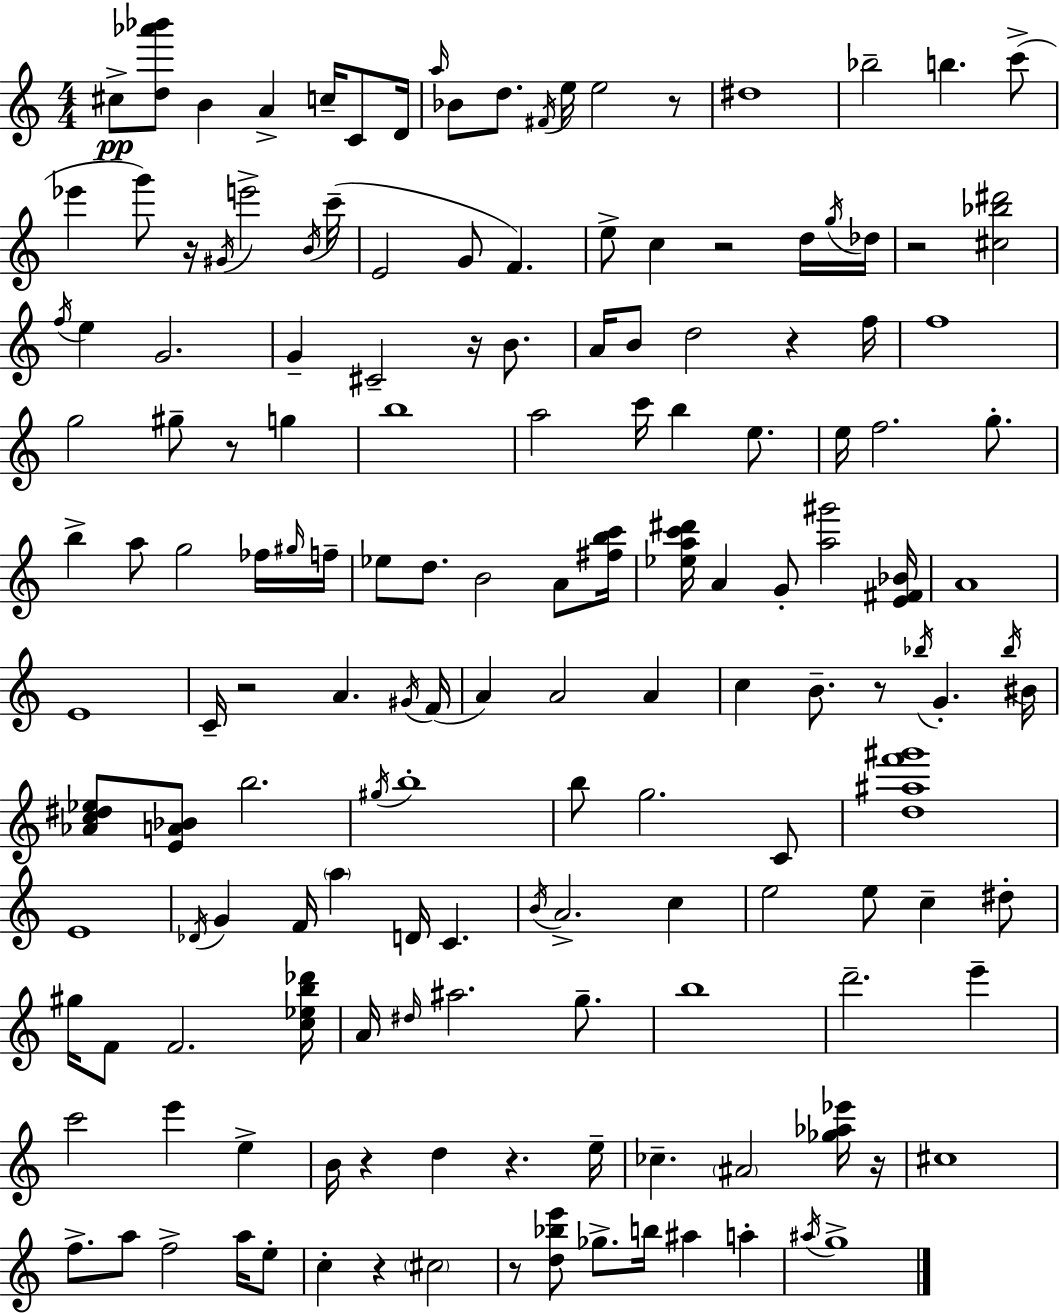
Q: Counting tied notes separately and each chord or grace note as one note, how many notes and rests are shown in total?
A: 157